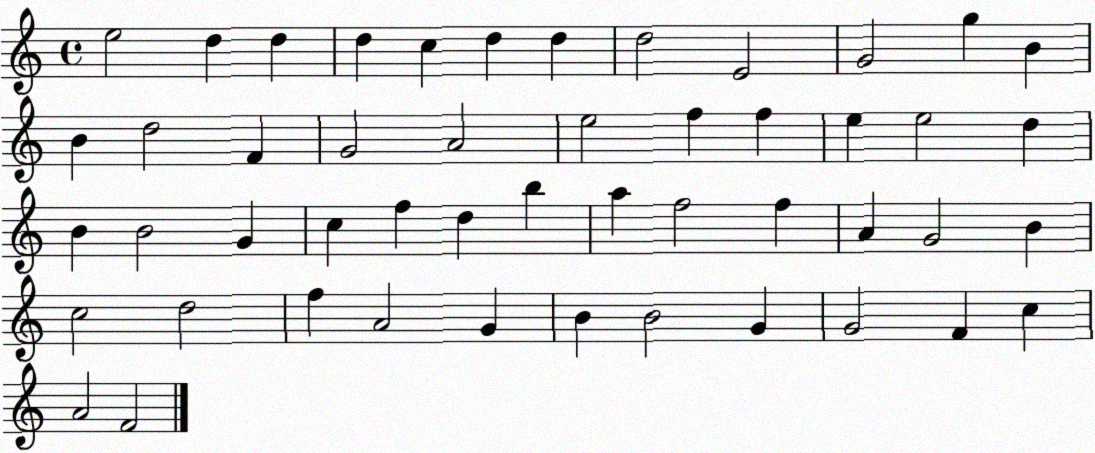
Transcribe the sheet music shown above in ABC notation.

X:1
T:
M:C
L:1/8
K:C
e4 d2 d2 | d2 c2 d2 d2 | d4 E4 | G4 g2 B2 |
B2 d4 F2 | G4 A4 | e4 f2 f2 | e2 e4 d2 |
B2 B4 G2 | c2 f2 d2 b2 | a2 f4 f2 | A2 G4 B2 |
c4 d4 | f2 A4 G2 | B2 B4 G2 | G4 F2 c2 |
A4 F4 |]